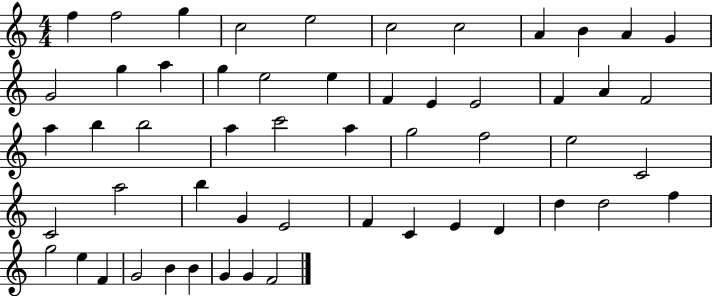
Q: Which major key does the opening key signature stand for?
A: C major